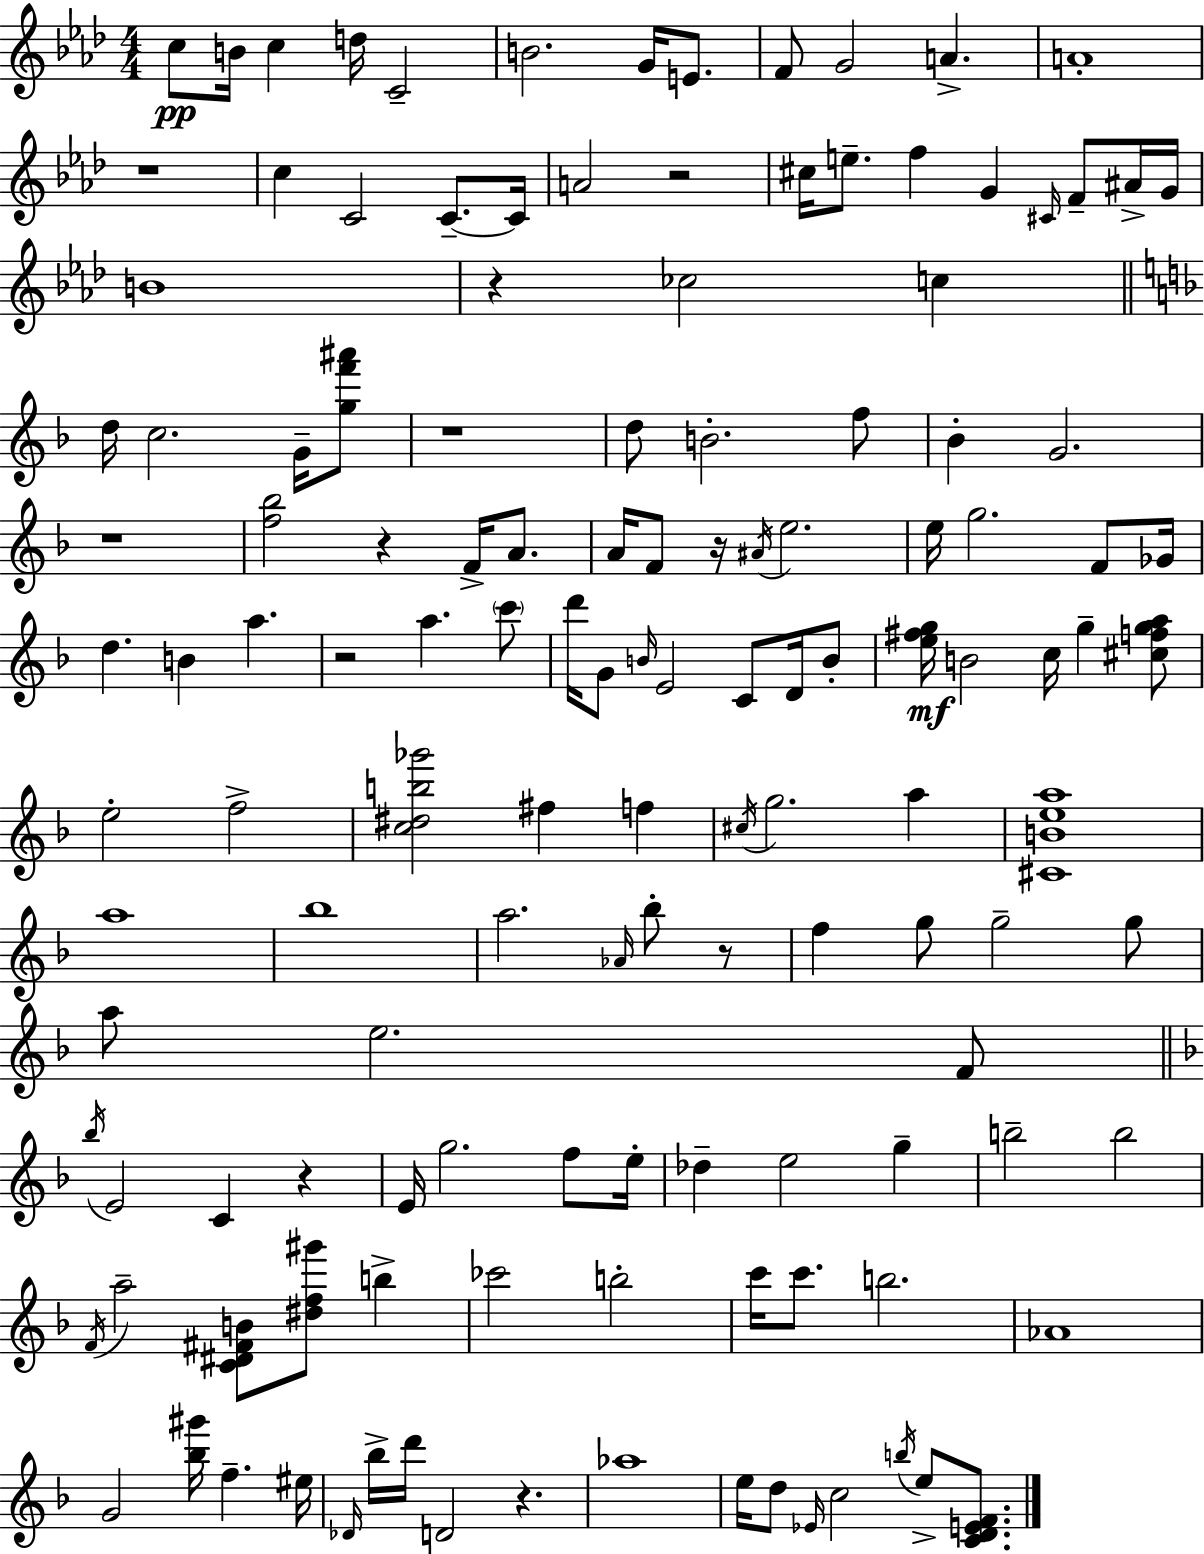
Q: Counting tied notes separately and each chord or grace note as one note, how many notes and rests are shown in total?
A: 136